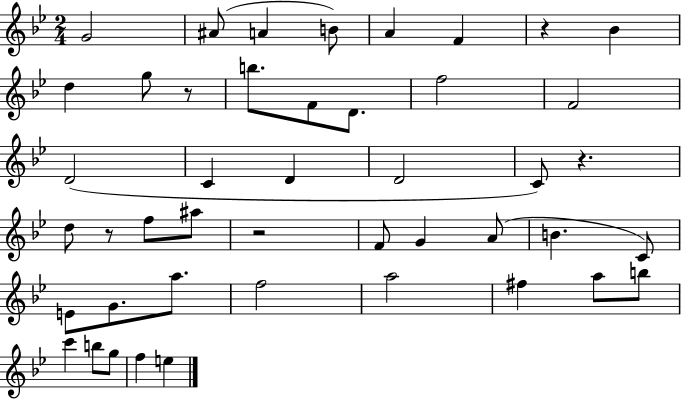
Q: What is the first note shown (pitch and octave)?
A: G4